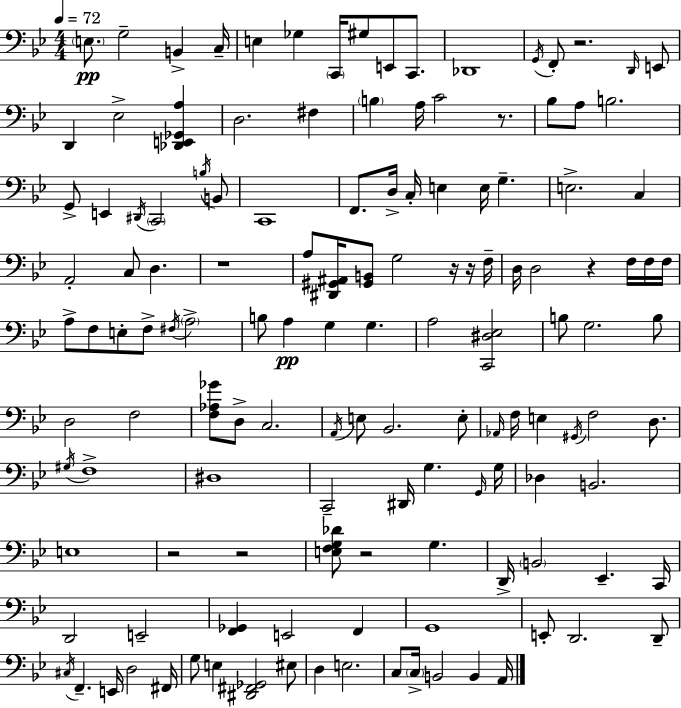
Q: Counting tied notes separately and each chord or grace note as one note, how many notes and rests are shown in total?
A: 135